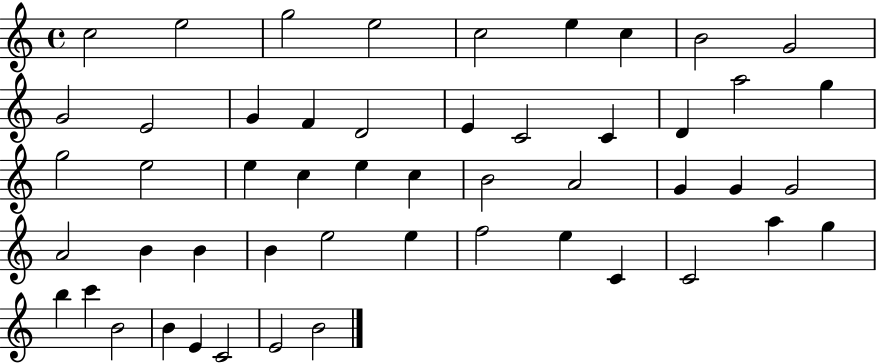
C5/h E5/h G5/h E5/h C5/h E5/q C5/q B4/h G4/h G4/h E4/h G4/q F4/q D4/h E4/q C4/h C4/q D4/q A5/h G5/q G5/h E5/h E5/q C5/q E5/q C5/q B4/h A4/h G4/q G4/q G4/h A4/h B4/q B4/q B4/q E5/h E5/q F5/h E5/q C4/q C4/h A5/q G5/q B5/q C6/q B4/h B4/q E4/q C4/h E4/h B4/h